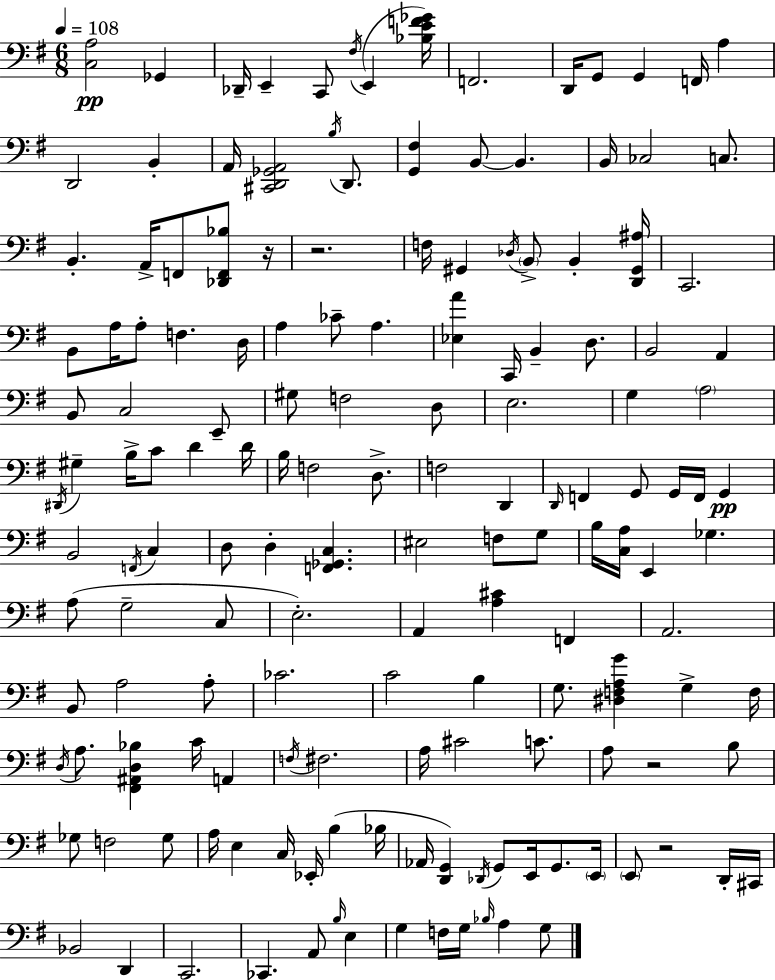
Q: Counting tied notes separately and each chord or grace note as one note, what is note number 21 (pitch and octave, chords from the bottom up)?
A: [G2,F#3]